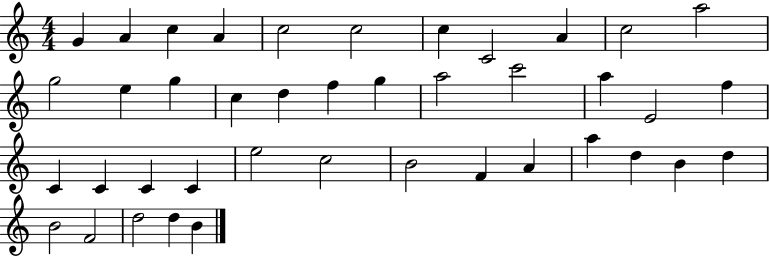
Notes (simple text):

G4/q A4/q C5/q A4/q C5/h C5/h C5/q C4/h A4/q C5/h A5/h G5/h E5/q G5/q C5/q D5/q F5/q G5/q A5/h C6/h A5/q E4/h F5/q C4/q C4/q C4/q C4/q E5/h C5/h B4/h F4/q A4/q A5/q D5/q B4/q D5/q B4/h F4/h D5/h D5/q B4/q